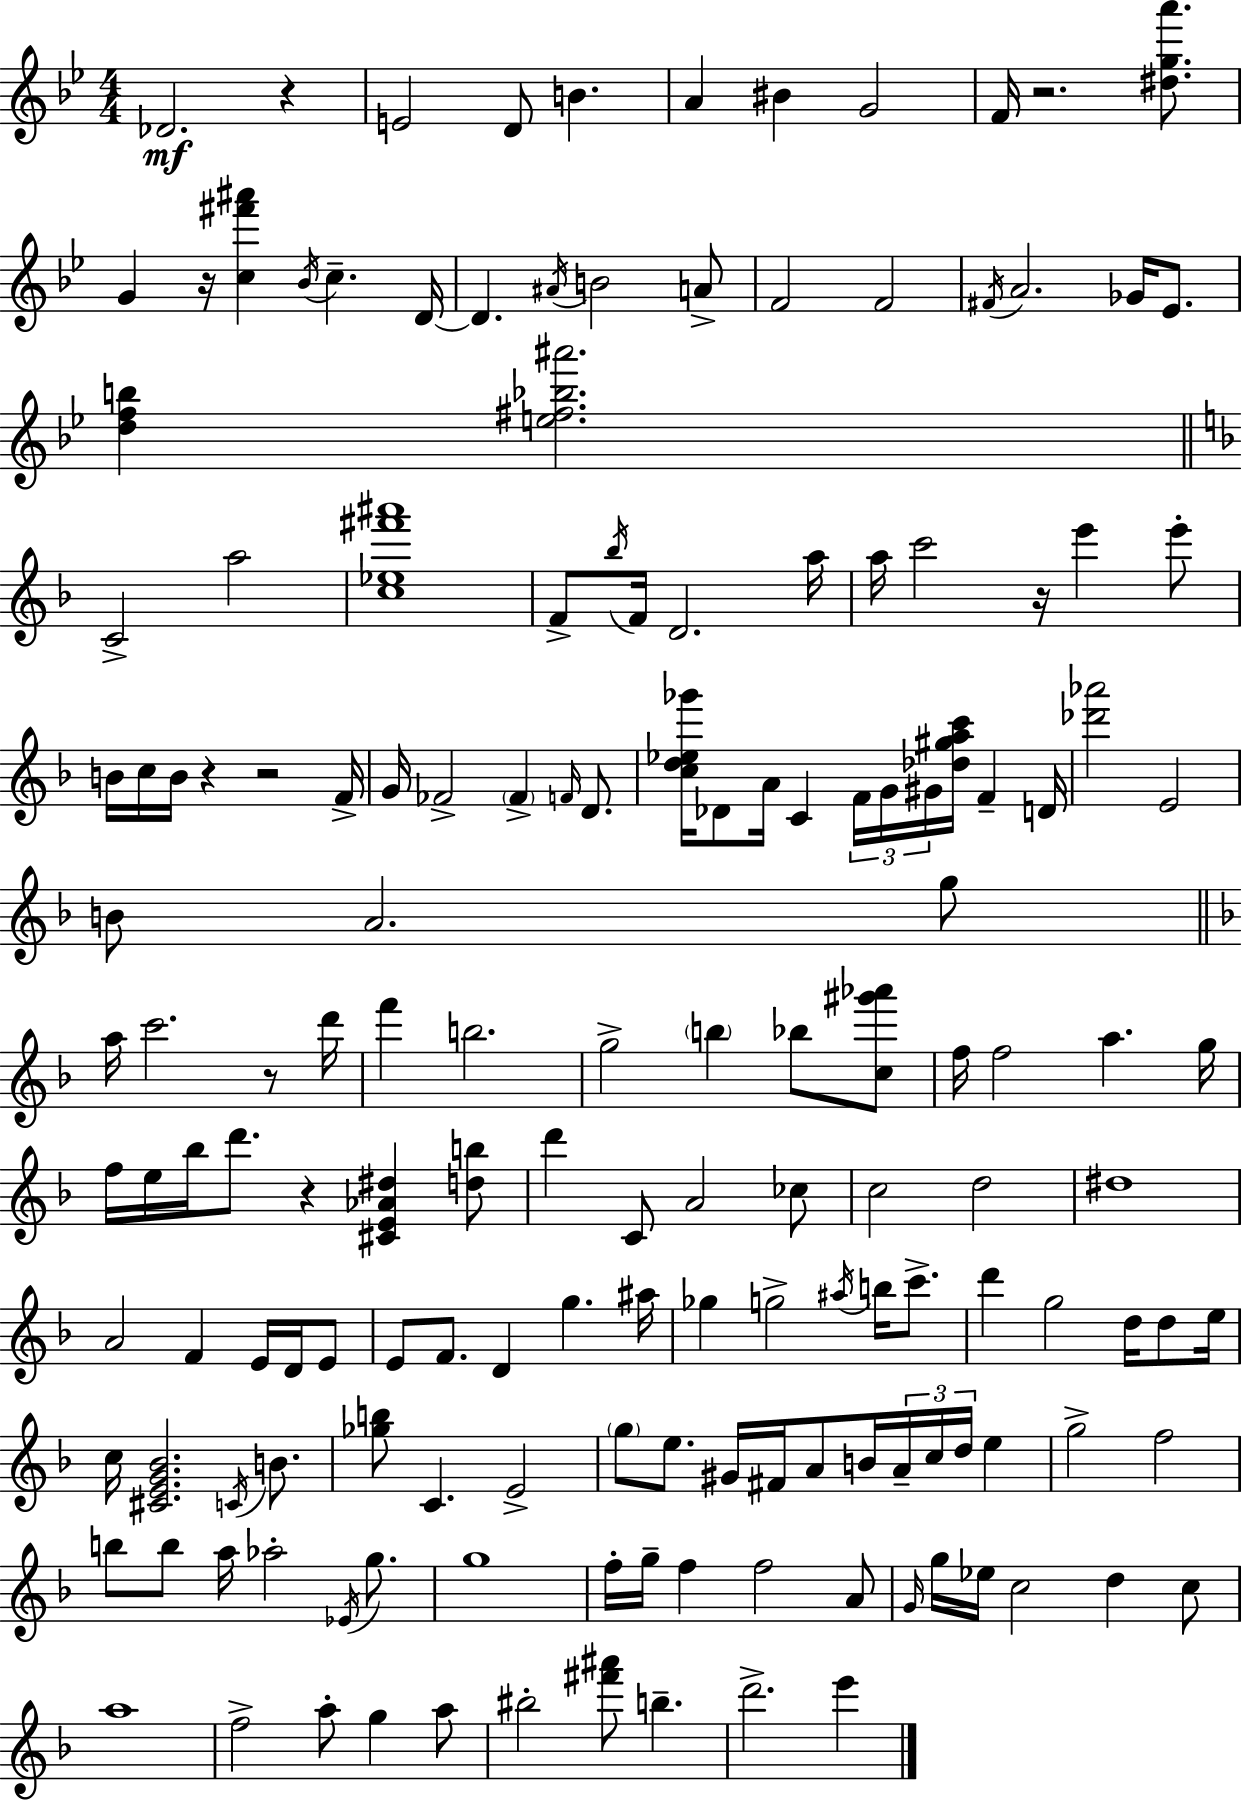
X:1
T:
M:4/4
L:1/8
K:Bb
!mf!_D6 z2 | =E4 D =B3 | A2 ^B2 G4 | F/2 z6 [^dga']3/2 |
G2 z/2 [c^f'^a']2 {/B/2} !tenuto!c3 D/2- | D3 {/^A/2} =B4 !accent!=A | F4 F4 | {/^F/2} A6 _G/2 E3/2 |
[df=b]2 [=e^f_b^a']6 ||
K:Dm
!accent!C4 a4 | [c_e^f'^a']8 | !accent!F {/b/2} F/2 D6 a/2 | a/2 c'4 z/2 e'2 .e' |
=B/2 c/2 =B/2 z2 z4 !accent!F/2 | G/2 !accent!_F4 !accent!_F2 {=F/2} D3/2 | [cd_e_g']/2 _D A/2 C2 (3F/2 =G/2 ^G/2 [_d^gac']/2 !tenuto!F2 =D/2 | [_d'_a']4 E4 |
=B A6 g ||
K:F
a/2 c'6 z d'/2 | f'2 =b6 | !accent!g4 =b2 _b [c^g'_a'] | f/2 f4 a3 g/2 |
f/2 e/2 b/2 d'3/2 z2 [^CE_A^d]2 [=d=b] | d'2 C A4 _c | c4 d4 | ^d8 |
A4 F2 E/2 D/2 E | E F3/2 D2 g3 ^a/2 | _g2 !accent!=g4 {/^a/2} =b/2 !accent!c'3/2 | d'2 g4 d/2 d e/2 |
c/2 [^CEGB]6 {/=C/2} =B3/2 | [_g=b] C3 !accent!E4 | g e3/2 ^G/2 ^F/2 A =B/2 (3!tenuto!A/2 c/2 d/2 e2 | !accent!g4 f4 |
=b =b a/2 ._a4 {/_E/2} g3/2 | g8 | .f/2 !tenuto!g/2 f2 f4 A | {G/2} g/2 _e/2 c4 d2 c |
a8 | !accent!f4 .a g2 a | .^b4 [^f'^a'] !tenuto!=b3 | !accent!d'6 e'2 |]